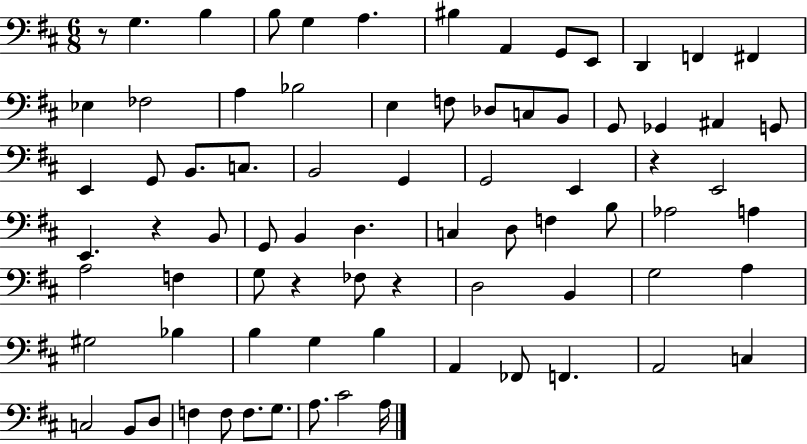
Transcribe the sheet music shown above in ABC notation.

X:1
T:
M:6/8
L:1/8
K:D clef=bass
z G,3 B,2 | B, G,2 A,3 | ^B,2 A,,2 G,, E,, | D,,2 =F,,2 ^F,,2 |
_E,2 _F,4 | A,2 _B,4 | E,2 =F, _D, =C, B,, | G,, _G,,2 ^A,,2 =G,, |
E,,2 G,, B,,3/2 =C,3/2 | B,,4 G,,2 | G,,4 E,,2 | z2 E,,4 |
E,,3 z2 B,, | G,, B,,2 D,3 | =C,2 D, =F,2 B, | _A,4 =A,2 |
A,4 =F,2 | G, z2 _F, z2 | D,4 B,,2 | G,4 A,2 |
^G,4 _B,2 | B,2 G,2 B,2 | A,,2 _F,, =F,,3 | A,,4 =C,2 |
=C,4 B,, D, | =F,2 =F, =F,3/2 G,3/2 | A,3/2 C4 A,/2 |]